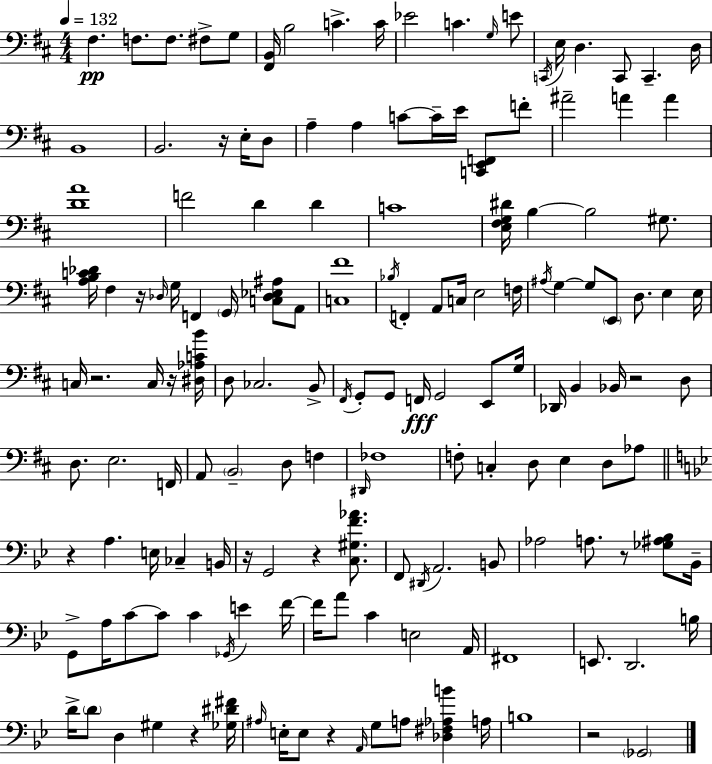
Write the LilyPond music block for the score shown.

{
  \clef bass
  \numericTimeSignature
  \time 4/4
  \key d \major
  \tempo 4 = 132
  fis4.\pp f8. f8. fis8-> g8 | <fis, b,>16 b2 c'4.-> c'16 | ees'2 c'4. \grace { g16 } e'8 | \acciaccatura { c,16 } e16 d4. c,8 c,4.-- d16 | \break b,1 | b,2. r16 e16-. d8 | a4-- a4 c'8~ c'16-- e'16 <c, e, f,>8 f'8-. | ais'2-- a'4 a'4 | \break <d' a'>1 | f'2 d'4 d'4 | c'1 | <e fis g dis'>16 b4~ b2 gis8. | \break <a b c' des'>16 fis4 r16 \grace { des16 } g16 f,4 \parenthesize g,16 <c des ees ais>8 a,8 | <c fis'>1 | \acciaccatura { bes16 } f,4-. a,8 c16 e2 f16 | \acciaccatura { ais16 } g4~ g8 \parenthesize e,8 d8. e4 e16 | \break c16 r2. c16 r16 <dis aes c' b'>16 | d8 ces2. b,8-> | \acciaccatura { fis,16 } g,8-. g,8 f,16\fff g,2 e,8 g16 | des,16 b,4 bes,16 r2 d8 | \break d8. e2. f,16 | a,8 \parenthesize b,2-- d8 f4 | \grace { dis,16 } fes1 | f8-. c4-. d8 e4 d8 aes8 | \break \bar "||" \break \key g \minor r4 a4. e16 ces4-- b,16 | r16 g,2 r4 <c gis f' aes'>8. | f,8 \acciaccatura { dis,16 } a,2. b,8 | aes2 a8. r8 <ges ais bes>8 bes,16-- | \break g,8-> a16 c'8~ c'8 c'4 \acciaccatura { ges,16 } e'4 f'16~ | f'16 a'8 c'4 e2 a,16 | fis,1 | e,8. d,2. b16 | \break d'16-> \parenthesize d'8 d4 gis4 r4 <ges dis' fis'>16 | \grace { ais16 } e16-. e8 r4 \grace { a,16 } g8 a8 <des fis aes b'>4 a16 | b1 | r2 \parenthesize ges,2 | \break \bar "|."
}